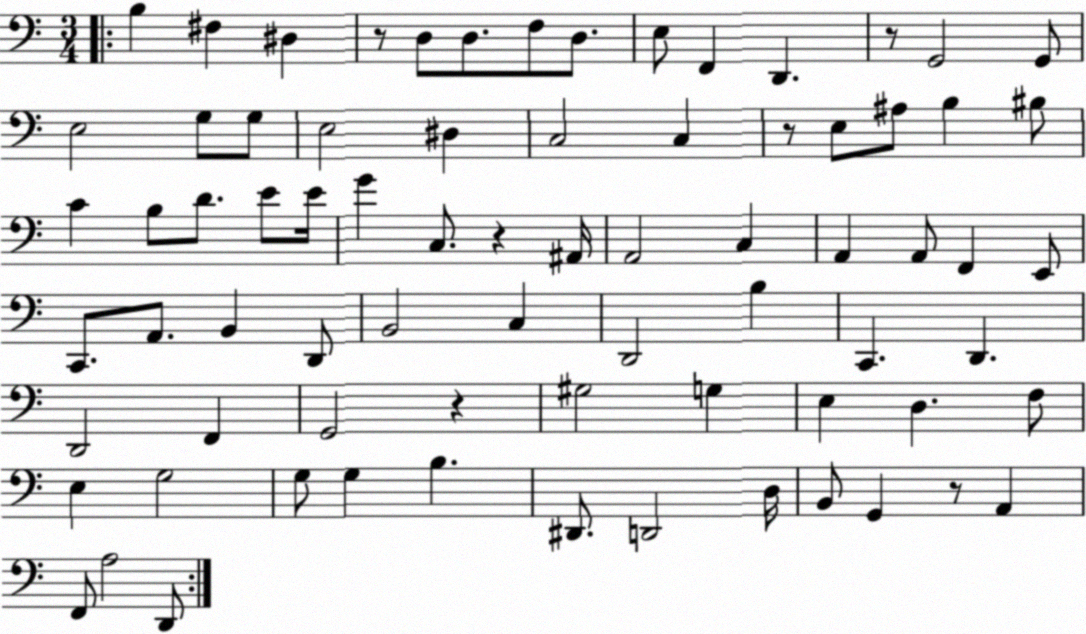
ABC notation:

X:1
T:
M:3/4
L:1/8
K:C clef=bass
|: B,2 ^F,2 ^D,2 | z D, D,3/2 F, D,3/2 | E, F,,2 D,,3 | z G,,4 G,, |
E,4 G, G, | E,4 ^D,2 | C,4 C,2 | z E, ^A, B,2 ^B, |
C2 B, D3/2 E E/2 | G2 C,3/2 z2 ^A,,/2 | A,,4 C,2 | A,,2 A,, F,,2 E,, |
C,,3/2 A,,3/2 B,,2 D,, | B,,4 C,2 | D,,4 B,2 | C,,3 D,,3 |
D,,4 F,,2 | G,,4 z2 | ^G,4 =G,2 | E,2 D,3 F, |
E,2 G,4 | G, G,2 B,3 | ^D,,3/2 =D,,4 =D,/2 | B,, G,,2 z A,,2 |
F,, A,4 D,, :|